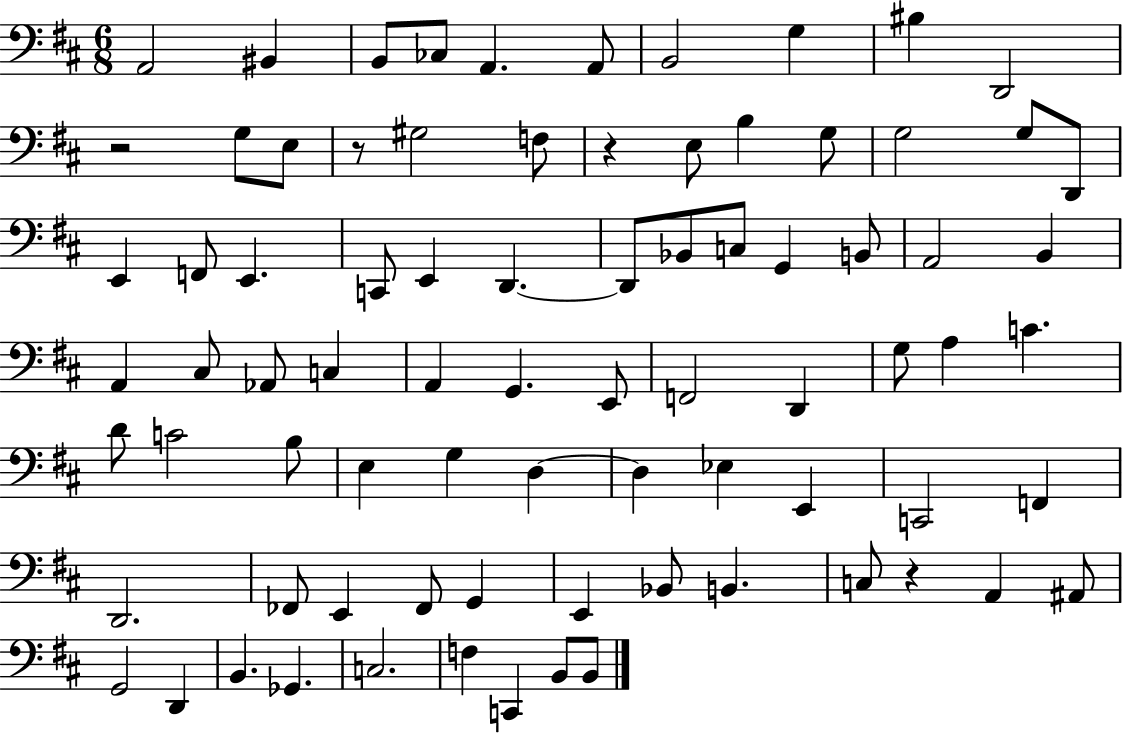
A2/h B#2/q B2/e Cb3/e A2/q. A2/e B2/h G3/q B#3/q D2/h R/h G3/e E3/e R/e G#3/h F3/e R/q E3/e B3/q G3/e G3/h G3/e D2/e E2/q F2/e E2/q. C2/e E2/q D2/q. D2/e Bb2/e C3/e G2/q B2/e A2/h B2/q A2/q C#3/e Ab2/e C3/q A2/q G2/q. E2/e F2/h D2/q G3/e A3/q C4/q. D4/e C4/h B3/e E3/q G3/q D3/q D3/q Eb3/q E2/q C2/h F2/q D2/h. Fb2/e E2/q Fb2/e G2/q E2/q Bb2/e B2/q. C3/e R/q A2/q A#2/e G2/h D2/q B2/q. Gb2/q. C3/h. F3/q C2/q B2/e B2/e